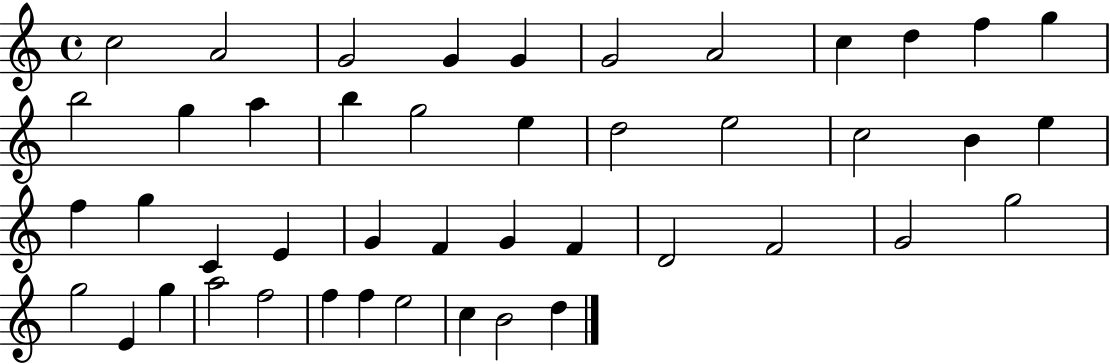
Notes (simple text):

C5/h A4/h G4/h G4/q G4/q G4/h A4/h C5/q D5/q F5/q G5/q B5/h G5/q A5/q B5/q G5/h E5/q D5/h E5/h C5/h B4/q E5/q F5/q G5/q C4/q E4/q G4/q F4/q G4/q F4/q D4/h F4/h G4/h G5/h G5/h E4/q G5/q A5/h F5/h F5/q F5/q E5/h C5/q B4/h D5/q